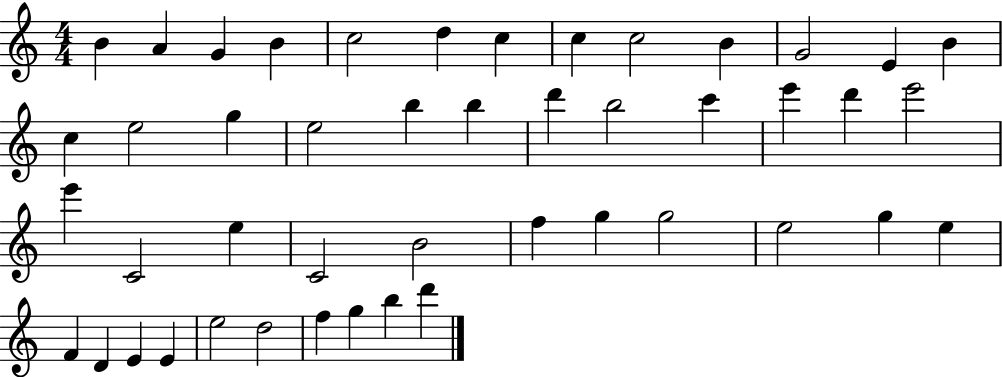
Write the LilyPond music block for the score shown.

{
  \clef treble
  \numericTimeSignature
  \time 4/4
  \key c \major
  b'4 a'4 g'4 b'4 | c''2 d''4 c''4 | c''4 c''2 b'4 | g'2 e'4 b'4 | \break c''4 e''2 g''4 | e''2 b''4 b''4 | d'''4 b''2 c'''4 | e'''4 d'''4 e'''2 | \break e'''4 c'2 e''4 | c'2 b'2 | f''4 g''4 g''2 | e''2 g''4 e''4 | \break f'4 d'4 e'4 e'4 | e''2 d''2 | f''4 g''4 b''4 d'''4 | \bar "|."
}